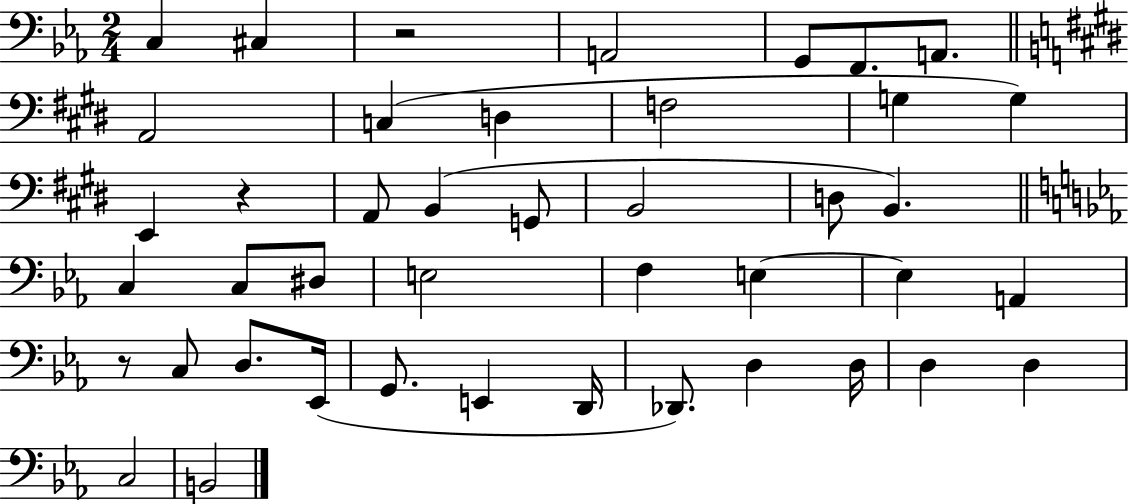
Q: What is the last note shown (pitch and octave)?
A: B2